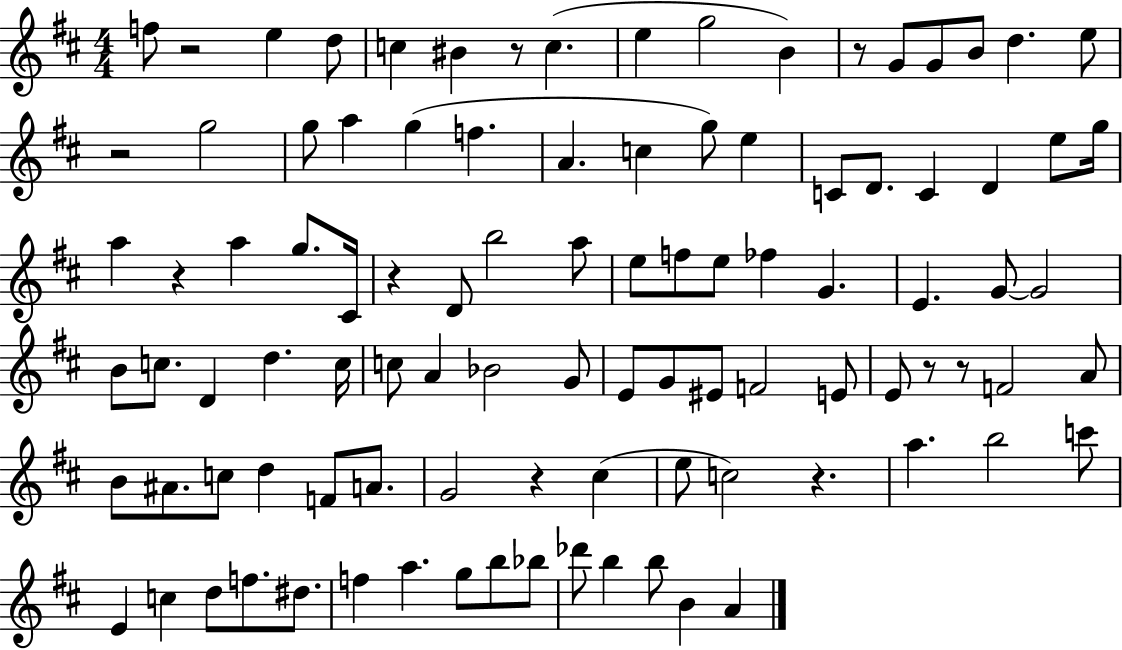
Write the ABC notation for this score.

X:1
T:
M:4/4
L:1/8
K:D
=f z4 e2 d | =c2 ^B2 z (=c3 | e2 g4 B2) | z G G B d3 e |
z4 g4 | g a2 (g2 =f3 | A3 =c2 g) e2 | =C D3/2 =C2 D2 e g/2 |
a2 z2 a2 g3/2 C/2 | z2 D b4 a | e =f e _f2 G3 | E3 G- G4 |
B =c3/2 D2 d3 =c/2 | =c A2 _B4 G | E G ^E =F4 =E | E z z =F4 A |
B ^A3/2 =c d2 =F =A3/2 | G4 z2 (c2 | e =c4) z3 | a3 b4 =c' |
E2 =c2 d =f3/2 ^d3/2 | =f2 a3 g b _b | _d' b2 b B2 A2 |]